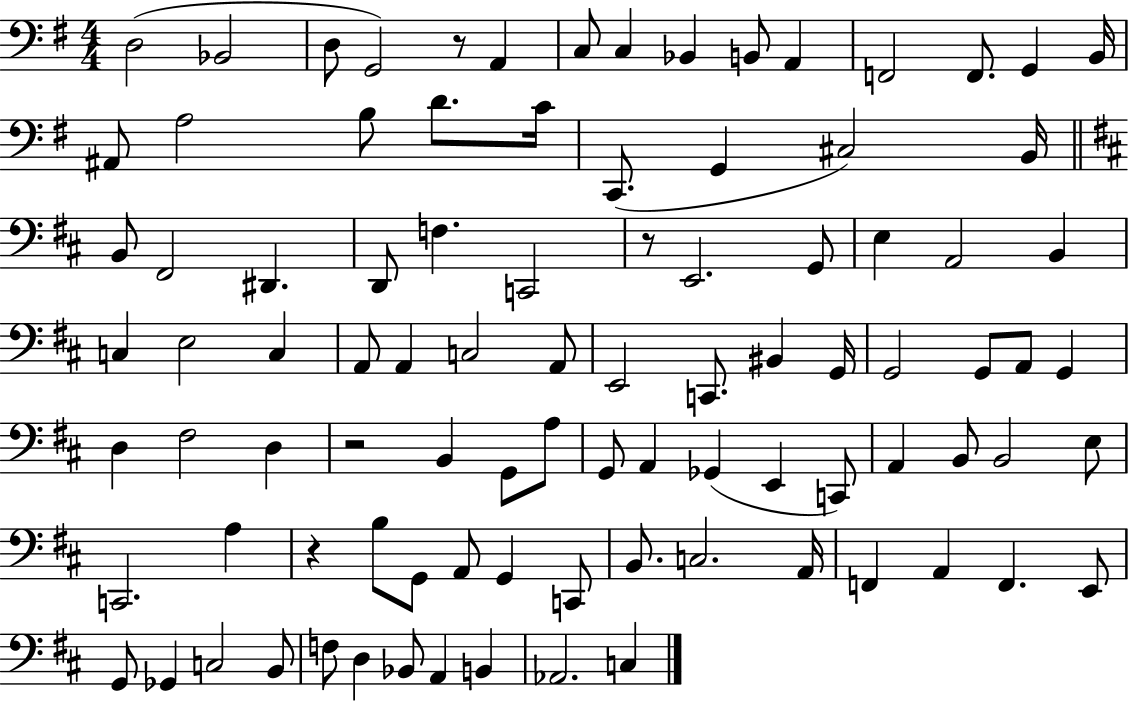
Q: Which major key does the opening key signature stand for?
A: G major